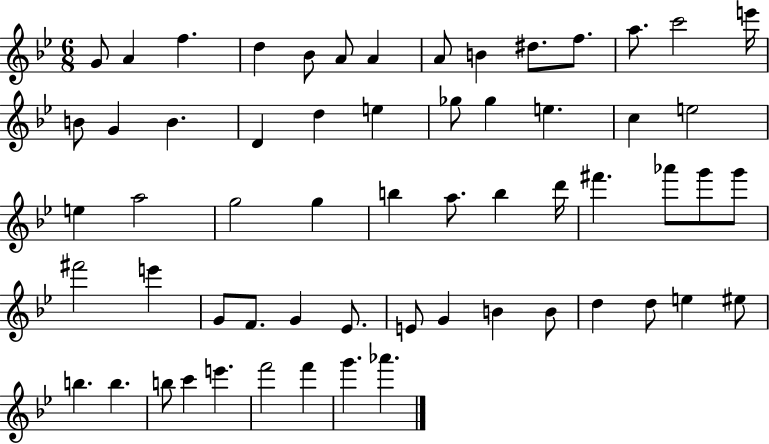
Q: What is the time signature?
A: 6/8